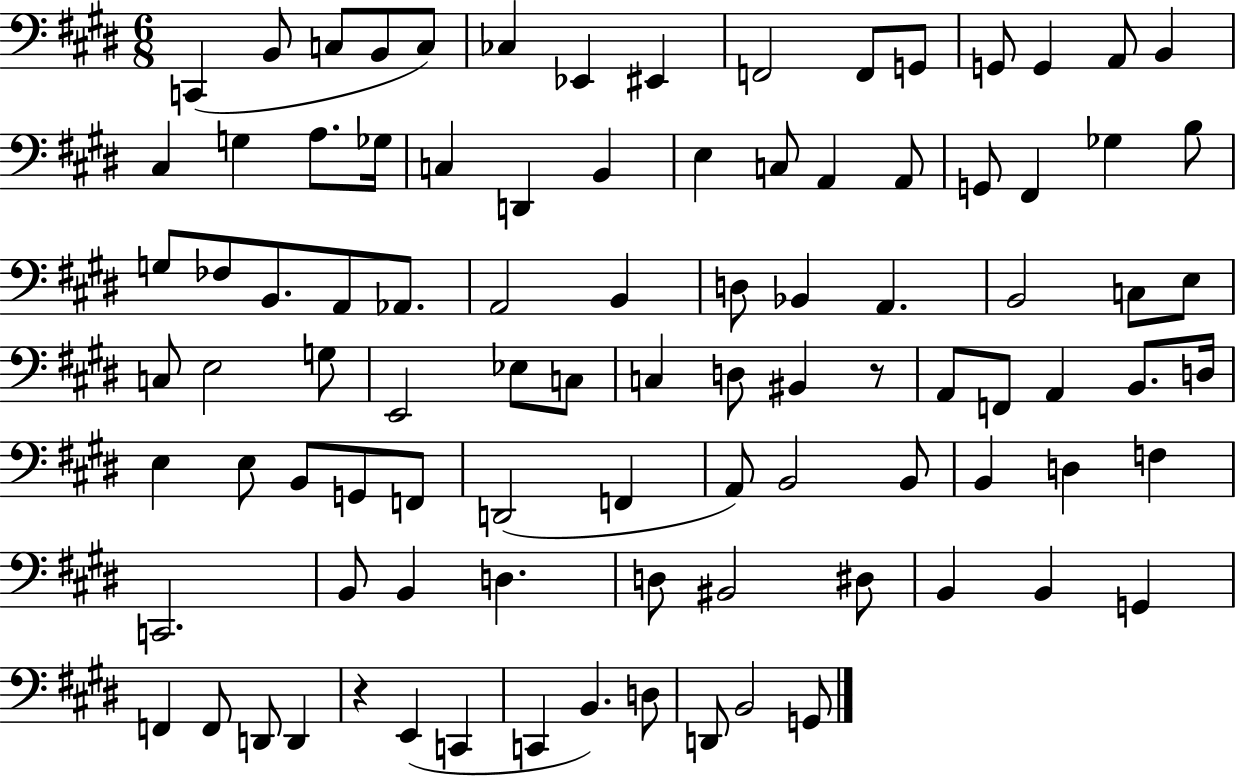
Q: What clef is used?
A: bass